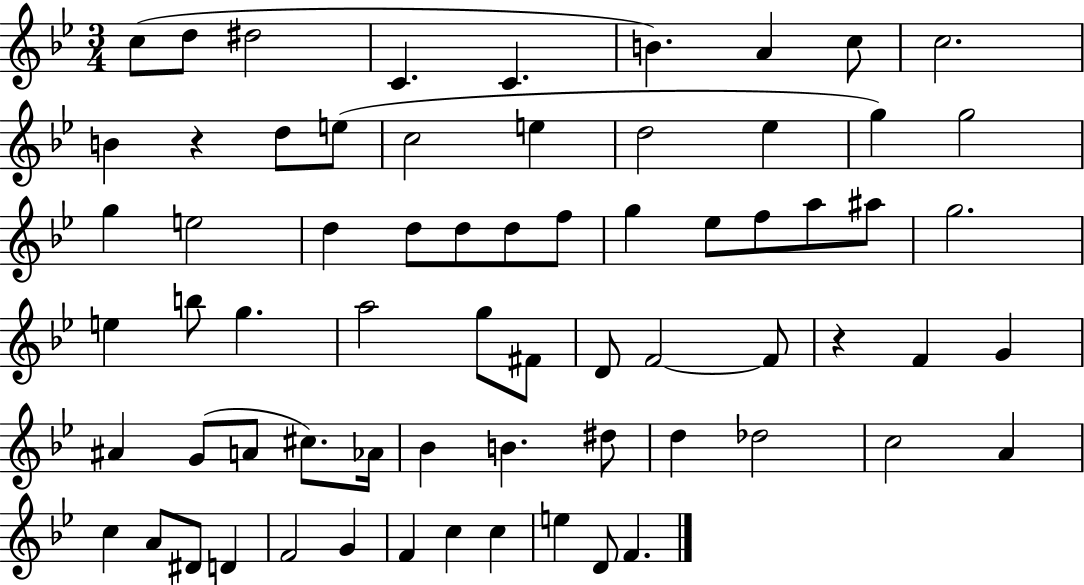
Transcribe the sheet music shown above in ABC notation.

X:1
T:
M:3/4
L:1/8
K:Bb
(c d ^d4 | C3 C3 | =B3) A2 c | c6 |
=B2 z2 d (=e | c4 =e2 | d4 e2 | g2) g4 |
g2 =e4 | d2 d d d f | g2 e f a ^a | g6 |
=e2 =b g3 | a4 g ^F | D F4- F | z2 F2 G2 |
^A2 (G =A ^c3/2) _A/2 | B2 =B3 ^d | d2 _d4 | c4 A2 |
c2 A ^D =D2 | F4 G2 | F2 c2 c2 | =e2 D F3 |]